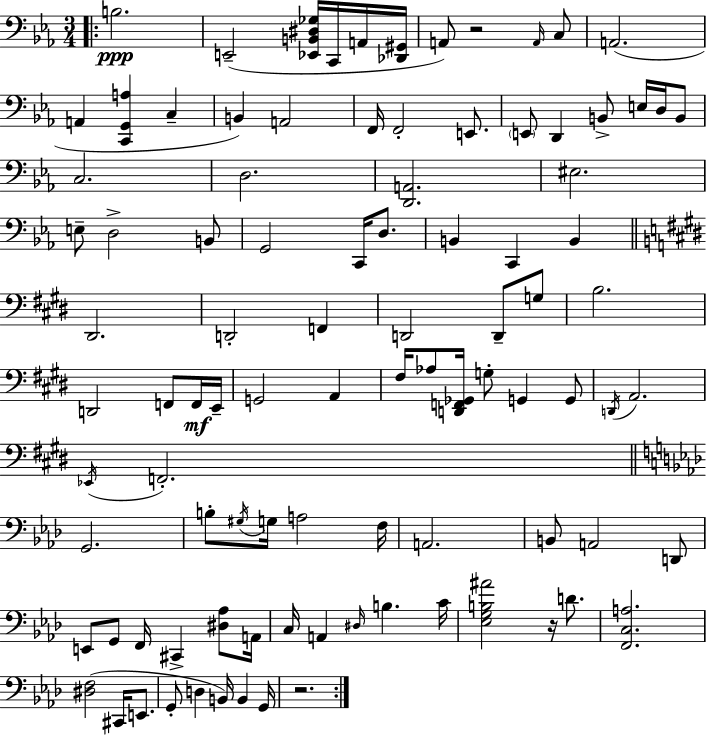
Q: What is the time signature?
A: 3/4